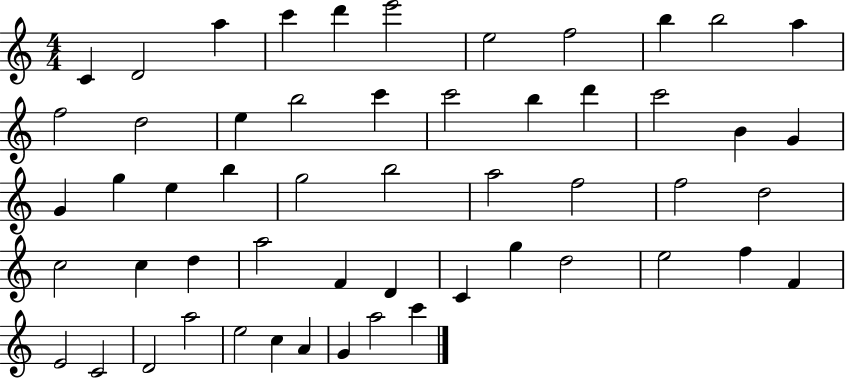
C4/q D4/h A5/q C6/q D6/q E6/h E5/h F5/h B5/q B5/h A5/q F5/h D5/h E5/q B5/h C6/q C6/h B5/q D6/q C6/h B4/q G4/q G4/q G5/q E5/q B5/q G5/h B5/h A5/h F5/h F5/h D5/h C5/h C5/q D5/q A5/h F4/q D4/q C4/q G5/q D5/h E5/h F5/q F4/q E4/h C4/h D4/h A5/h E5/h C5/q A4/q G4/q A5/h C6/q